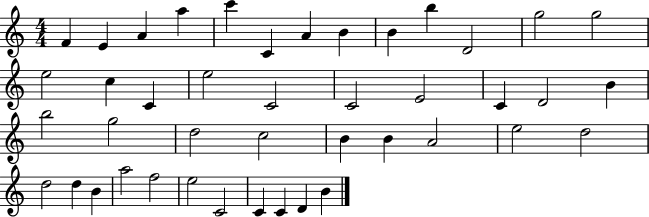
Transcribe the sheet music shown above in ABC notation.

X:1
T:
M:4/4
L:1/8
K:C
F2 E2 A2 a2 | c'2 C2 A2 B2 | B2 b2 D4 | g4 g4 |
e4 c2 C2 | e4 C4 | C4 E4 | C2 D4 B2 |
b4 g4 | d4 c4 | B2 B2 A4 | e4 d4 |
d4 d2 B2 | a4 f4 | e4 C4 | C2 C2 D2 B2 |]